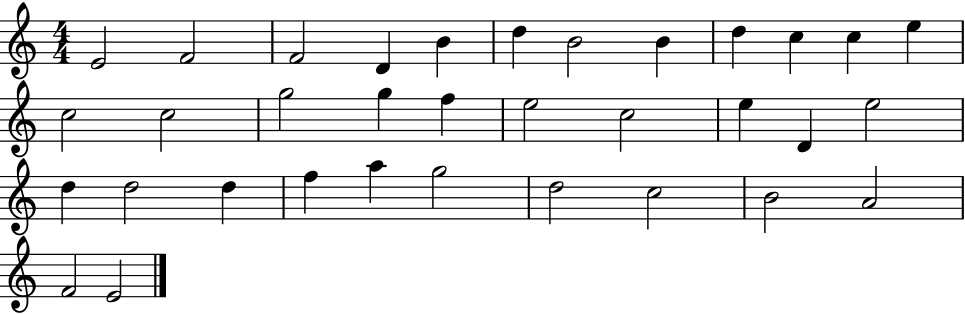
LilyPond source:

{
  \clef treble
  \numericTimeSignature
  \time 4/4
  \key c \major
  e'2 f'2 | f'2 d'4 b'4 | d''4 b'2 b'4 | d''4 c''4 c''4 e''4 | \break c''2 c''2 | g''2 g''4 f''4 | e''2 c''2 | e''4 d'4 e''2 | \break d''4 d''2 d''4 | f''4 a''4 g''2 | d''2 c''2 | b'2 a'2 | \break f'2 e'2 | \bar "|."
}